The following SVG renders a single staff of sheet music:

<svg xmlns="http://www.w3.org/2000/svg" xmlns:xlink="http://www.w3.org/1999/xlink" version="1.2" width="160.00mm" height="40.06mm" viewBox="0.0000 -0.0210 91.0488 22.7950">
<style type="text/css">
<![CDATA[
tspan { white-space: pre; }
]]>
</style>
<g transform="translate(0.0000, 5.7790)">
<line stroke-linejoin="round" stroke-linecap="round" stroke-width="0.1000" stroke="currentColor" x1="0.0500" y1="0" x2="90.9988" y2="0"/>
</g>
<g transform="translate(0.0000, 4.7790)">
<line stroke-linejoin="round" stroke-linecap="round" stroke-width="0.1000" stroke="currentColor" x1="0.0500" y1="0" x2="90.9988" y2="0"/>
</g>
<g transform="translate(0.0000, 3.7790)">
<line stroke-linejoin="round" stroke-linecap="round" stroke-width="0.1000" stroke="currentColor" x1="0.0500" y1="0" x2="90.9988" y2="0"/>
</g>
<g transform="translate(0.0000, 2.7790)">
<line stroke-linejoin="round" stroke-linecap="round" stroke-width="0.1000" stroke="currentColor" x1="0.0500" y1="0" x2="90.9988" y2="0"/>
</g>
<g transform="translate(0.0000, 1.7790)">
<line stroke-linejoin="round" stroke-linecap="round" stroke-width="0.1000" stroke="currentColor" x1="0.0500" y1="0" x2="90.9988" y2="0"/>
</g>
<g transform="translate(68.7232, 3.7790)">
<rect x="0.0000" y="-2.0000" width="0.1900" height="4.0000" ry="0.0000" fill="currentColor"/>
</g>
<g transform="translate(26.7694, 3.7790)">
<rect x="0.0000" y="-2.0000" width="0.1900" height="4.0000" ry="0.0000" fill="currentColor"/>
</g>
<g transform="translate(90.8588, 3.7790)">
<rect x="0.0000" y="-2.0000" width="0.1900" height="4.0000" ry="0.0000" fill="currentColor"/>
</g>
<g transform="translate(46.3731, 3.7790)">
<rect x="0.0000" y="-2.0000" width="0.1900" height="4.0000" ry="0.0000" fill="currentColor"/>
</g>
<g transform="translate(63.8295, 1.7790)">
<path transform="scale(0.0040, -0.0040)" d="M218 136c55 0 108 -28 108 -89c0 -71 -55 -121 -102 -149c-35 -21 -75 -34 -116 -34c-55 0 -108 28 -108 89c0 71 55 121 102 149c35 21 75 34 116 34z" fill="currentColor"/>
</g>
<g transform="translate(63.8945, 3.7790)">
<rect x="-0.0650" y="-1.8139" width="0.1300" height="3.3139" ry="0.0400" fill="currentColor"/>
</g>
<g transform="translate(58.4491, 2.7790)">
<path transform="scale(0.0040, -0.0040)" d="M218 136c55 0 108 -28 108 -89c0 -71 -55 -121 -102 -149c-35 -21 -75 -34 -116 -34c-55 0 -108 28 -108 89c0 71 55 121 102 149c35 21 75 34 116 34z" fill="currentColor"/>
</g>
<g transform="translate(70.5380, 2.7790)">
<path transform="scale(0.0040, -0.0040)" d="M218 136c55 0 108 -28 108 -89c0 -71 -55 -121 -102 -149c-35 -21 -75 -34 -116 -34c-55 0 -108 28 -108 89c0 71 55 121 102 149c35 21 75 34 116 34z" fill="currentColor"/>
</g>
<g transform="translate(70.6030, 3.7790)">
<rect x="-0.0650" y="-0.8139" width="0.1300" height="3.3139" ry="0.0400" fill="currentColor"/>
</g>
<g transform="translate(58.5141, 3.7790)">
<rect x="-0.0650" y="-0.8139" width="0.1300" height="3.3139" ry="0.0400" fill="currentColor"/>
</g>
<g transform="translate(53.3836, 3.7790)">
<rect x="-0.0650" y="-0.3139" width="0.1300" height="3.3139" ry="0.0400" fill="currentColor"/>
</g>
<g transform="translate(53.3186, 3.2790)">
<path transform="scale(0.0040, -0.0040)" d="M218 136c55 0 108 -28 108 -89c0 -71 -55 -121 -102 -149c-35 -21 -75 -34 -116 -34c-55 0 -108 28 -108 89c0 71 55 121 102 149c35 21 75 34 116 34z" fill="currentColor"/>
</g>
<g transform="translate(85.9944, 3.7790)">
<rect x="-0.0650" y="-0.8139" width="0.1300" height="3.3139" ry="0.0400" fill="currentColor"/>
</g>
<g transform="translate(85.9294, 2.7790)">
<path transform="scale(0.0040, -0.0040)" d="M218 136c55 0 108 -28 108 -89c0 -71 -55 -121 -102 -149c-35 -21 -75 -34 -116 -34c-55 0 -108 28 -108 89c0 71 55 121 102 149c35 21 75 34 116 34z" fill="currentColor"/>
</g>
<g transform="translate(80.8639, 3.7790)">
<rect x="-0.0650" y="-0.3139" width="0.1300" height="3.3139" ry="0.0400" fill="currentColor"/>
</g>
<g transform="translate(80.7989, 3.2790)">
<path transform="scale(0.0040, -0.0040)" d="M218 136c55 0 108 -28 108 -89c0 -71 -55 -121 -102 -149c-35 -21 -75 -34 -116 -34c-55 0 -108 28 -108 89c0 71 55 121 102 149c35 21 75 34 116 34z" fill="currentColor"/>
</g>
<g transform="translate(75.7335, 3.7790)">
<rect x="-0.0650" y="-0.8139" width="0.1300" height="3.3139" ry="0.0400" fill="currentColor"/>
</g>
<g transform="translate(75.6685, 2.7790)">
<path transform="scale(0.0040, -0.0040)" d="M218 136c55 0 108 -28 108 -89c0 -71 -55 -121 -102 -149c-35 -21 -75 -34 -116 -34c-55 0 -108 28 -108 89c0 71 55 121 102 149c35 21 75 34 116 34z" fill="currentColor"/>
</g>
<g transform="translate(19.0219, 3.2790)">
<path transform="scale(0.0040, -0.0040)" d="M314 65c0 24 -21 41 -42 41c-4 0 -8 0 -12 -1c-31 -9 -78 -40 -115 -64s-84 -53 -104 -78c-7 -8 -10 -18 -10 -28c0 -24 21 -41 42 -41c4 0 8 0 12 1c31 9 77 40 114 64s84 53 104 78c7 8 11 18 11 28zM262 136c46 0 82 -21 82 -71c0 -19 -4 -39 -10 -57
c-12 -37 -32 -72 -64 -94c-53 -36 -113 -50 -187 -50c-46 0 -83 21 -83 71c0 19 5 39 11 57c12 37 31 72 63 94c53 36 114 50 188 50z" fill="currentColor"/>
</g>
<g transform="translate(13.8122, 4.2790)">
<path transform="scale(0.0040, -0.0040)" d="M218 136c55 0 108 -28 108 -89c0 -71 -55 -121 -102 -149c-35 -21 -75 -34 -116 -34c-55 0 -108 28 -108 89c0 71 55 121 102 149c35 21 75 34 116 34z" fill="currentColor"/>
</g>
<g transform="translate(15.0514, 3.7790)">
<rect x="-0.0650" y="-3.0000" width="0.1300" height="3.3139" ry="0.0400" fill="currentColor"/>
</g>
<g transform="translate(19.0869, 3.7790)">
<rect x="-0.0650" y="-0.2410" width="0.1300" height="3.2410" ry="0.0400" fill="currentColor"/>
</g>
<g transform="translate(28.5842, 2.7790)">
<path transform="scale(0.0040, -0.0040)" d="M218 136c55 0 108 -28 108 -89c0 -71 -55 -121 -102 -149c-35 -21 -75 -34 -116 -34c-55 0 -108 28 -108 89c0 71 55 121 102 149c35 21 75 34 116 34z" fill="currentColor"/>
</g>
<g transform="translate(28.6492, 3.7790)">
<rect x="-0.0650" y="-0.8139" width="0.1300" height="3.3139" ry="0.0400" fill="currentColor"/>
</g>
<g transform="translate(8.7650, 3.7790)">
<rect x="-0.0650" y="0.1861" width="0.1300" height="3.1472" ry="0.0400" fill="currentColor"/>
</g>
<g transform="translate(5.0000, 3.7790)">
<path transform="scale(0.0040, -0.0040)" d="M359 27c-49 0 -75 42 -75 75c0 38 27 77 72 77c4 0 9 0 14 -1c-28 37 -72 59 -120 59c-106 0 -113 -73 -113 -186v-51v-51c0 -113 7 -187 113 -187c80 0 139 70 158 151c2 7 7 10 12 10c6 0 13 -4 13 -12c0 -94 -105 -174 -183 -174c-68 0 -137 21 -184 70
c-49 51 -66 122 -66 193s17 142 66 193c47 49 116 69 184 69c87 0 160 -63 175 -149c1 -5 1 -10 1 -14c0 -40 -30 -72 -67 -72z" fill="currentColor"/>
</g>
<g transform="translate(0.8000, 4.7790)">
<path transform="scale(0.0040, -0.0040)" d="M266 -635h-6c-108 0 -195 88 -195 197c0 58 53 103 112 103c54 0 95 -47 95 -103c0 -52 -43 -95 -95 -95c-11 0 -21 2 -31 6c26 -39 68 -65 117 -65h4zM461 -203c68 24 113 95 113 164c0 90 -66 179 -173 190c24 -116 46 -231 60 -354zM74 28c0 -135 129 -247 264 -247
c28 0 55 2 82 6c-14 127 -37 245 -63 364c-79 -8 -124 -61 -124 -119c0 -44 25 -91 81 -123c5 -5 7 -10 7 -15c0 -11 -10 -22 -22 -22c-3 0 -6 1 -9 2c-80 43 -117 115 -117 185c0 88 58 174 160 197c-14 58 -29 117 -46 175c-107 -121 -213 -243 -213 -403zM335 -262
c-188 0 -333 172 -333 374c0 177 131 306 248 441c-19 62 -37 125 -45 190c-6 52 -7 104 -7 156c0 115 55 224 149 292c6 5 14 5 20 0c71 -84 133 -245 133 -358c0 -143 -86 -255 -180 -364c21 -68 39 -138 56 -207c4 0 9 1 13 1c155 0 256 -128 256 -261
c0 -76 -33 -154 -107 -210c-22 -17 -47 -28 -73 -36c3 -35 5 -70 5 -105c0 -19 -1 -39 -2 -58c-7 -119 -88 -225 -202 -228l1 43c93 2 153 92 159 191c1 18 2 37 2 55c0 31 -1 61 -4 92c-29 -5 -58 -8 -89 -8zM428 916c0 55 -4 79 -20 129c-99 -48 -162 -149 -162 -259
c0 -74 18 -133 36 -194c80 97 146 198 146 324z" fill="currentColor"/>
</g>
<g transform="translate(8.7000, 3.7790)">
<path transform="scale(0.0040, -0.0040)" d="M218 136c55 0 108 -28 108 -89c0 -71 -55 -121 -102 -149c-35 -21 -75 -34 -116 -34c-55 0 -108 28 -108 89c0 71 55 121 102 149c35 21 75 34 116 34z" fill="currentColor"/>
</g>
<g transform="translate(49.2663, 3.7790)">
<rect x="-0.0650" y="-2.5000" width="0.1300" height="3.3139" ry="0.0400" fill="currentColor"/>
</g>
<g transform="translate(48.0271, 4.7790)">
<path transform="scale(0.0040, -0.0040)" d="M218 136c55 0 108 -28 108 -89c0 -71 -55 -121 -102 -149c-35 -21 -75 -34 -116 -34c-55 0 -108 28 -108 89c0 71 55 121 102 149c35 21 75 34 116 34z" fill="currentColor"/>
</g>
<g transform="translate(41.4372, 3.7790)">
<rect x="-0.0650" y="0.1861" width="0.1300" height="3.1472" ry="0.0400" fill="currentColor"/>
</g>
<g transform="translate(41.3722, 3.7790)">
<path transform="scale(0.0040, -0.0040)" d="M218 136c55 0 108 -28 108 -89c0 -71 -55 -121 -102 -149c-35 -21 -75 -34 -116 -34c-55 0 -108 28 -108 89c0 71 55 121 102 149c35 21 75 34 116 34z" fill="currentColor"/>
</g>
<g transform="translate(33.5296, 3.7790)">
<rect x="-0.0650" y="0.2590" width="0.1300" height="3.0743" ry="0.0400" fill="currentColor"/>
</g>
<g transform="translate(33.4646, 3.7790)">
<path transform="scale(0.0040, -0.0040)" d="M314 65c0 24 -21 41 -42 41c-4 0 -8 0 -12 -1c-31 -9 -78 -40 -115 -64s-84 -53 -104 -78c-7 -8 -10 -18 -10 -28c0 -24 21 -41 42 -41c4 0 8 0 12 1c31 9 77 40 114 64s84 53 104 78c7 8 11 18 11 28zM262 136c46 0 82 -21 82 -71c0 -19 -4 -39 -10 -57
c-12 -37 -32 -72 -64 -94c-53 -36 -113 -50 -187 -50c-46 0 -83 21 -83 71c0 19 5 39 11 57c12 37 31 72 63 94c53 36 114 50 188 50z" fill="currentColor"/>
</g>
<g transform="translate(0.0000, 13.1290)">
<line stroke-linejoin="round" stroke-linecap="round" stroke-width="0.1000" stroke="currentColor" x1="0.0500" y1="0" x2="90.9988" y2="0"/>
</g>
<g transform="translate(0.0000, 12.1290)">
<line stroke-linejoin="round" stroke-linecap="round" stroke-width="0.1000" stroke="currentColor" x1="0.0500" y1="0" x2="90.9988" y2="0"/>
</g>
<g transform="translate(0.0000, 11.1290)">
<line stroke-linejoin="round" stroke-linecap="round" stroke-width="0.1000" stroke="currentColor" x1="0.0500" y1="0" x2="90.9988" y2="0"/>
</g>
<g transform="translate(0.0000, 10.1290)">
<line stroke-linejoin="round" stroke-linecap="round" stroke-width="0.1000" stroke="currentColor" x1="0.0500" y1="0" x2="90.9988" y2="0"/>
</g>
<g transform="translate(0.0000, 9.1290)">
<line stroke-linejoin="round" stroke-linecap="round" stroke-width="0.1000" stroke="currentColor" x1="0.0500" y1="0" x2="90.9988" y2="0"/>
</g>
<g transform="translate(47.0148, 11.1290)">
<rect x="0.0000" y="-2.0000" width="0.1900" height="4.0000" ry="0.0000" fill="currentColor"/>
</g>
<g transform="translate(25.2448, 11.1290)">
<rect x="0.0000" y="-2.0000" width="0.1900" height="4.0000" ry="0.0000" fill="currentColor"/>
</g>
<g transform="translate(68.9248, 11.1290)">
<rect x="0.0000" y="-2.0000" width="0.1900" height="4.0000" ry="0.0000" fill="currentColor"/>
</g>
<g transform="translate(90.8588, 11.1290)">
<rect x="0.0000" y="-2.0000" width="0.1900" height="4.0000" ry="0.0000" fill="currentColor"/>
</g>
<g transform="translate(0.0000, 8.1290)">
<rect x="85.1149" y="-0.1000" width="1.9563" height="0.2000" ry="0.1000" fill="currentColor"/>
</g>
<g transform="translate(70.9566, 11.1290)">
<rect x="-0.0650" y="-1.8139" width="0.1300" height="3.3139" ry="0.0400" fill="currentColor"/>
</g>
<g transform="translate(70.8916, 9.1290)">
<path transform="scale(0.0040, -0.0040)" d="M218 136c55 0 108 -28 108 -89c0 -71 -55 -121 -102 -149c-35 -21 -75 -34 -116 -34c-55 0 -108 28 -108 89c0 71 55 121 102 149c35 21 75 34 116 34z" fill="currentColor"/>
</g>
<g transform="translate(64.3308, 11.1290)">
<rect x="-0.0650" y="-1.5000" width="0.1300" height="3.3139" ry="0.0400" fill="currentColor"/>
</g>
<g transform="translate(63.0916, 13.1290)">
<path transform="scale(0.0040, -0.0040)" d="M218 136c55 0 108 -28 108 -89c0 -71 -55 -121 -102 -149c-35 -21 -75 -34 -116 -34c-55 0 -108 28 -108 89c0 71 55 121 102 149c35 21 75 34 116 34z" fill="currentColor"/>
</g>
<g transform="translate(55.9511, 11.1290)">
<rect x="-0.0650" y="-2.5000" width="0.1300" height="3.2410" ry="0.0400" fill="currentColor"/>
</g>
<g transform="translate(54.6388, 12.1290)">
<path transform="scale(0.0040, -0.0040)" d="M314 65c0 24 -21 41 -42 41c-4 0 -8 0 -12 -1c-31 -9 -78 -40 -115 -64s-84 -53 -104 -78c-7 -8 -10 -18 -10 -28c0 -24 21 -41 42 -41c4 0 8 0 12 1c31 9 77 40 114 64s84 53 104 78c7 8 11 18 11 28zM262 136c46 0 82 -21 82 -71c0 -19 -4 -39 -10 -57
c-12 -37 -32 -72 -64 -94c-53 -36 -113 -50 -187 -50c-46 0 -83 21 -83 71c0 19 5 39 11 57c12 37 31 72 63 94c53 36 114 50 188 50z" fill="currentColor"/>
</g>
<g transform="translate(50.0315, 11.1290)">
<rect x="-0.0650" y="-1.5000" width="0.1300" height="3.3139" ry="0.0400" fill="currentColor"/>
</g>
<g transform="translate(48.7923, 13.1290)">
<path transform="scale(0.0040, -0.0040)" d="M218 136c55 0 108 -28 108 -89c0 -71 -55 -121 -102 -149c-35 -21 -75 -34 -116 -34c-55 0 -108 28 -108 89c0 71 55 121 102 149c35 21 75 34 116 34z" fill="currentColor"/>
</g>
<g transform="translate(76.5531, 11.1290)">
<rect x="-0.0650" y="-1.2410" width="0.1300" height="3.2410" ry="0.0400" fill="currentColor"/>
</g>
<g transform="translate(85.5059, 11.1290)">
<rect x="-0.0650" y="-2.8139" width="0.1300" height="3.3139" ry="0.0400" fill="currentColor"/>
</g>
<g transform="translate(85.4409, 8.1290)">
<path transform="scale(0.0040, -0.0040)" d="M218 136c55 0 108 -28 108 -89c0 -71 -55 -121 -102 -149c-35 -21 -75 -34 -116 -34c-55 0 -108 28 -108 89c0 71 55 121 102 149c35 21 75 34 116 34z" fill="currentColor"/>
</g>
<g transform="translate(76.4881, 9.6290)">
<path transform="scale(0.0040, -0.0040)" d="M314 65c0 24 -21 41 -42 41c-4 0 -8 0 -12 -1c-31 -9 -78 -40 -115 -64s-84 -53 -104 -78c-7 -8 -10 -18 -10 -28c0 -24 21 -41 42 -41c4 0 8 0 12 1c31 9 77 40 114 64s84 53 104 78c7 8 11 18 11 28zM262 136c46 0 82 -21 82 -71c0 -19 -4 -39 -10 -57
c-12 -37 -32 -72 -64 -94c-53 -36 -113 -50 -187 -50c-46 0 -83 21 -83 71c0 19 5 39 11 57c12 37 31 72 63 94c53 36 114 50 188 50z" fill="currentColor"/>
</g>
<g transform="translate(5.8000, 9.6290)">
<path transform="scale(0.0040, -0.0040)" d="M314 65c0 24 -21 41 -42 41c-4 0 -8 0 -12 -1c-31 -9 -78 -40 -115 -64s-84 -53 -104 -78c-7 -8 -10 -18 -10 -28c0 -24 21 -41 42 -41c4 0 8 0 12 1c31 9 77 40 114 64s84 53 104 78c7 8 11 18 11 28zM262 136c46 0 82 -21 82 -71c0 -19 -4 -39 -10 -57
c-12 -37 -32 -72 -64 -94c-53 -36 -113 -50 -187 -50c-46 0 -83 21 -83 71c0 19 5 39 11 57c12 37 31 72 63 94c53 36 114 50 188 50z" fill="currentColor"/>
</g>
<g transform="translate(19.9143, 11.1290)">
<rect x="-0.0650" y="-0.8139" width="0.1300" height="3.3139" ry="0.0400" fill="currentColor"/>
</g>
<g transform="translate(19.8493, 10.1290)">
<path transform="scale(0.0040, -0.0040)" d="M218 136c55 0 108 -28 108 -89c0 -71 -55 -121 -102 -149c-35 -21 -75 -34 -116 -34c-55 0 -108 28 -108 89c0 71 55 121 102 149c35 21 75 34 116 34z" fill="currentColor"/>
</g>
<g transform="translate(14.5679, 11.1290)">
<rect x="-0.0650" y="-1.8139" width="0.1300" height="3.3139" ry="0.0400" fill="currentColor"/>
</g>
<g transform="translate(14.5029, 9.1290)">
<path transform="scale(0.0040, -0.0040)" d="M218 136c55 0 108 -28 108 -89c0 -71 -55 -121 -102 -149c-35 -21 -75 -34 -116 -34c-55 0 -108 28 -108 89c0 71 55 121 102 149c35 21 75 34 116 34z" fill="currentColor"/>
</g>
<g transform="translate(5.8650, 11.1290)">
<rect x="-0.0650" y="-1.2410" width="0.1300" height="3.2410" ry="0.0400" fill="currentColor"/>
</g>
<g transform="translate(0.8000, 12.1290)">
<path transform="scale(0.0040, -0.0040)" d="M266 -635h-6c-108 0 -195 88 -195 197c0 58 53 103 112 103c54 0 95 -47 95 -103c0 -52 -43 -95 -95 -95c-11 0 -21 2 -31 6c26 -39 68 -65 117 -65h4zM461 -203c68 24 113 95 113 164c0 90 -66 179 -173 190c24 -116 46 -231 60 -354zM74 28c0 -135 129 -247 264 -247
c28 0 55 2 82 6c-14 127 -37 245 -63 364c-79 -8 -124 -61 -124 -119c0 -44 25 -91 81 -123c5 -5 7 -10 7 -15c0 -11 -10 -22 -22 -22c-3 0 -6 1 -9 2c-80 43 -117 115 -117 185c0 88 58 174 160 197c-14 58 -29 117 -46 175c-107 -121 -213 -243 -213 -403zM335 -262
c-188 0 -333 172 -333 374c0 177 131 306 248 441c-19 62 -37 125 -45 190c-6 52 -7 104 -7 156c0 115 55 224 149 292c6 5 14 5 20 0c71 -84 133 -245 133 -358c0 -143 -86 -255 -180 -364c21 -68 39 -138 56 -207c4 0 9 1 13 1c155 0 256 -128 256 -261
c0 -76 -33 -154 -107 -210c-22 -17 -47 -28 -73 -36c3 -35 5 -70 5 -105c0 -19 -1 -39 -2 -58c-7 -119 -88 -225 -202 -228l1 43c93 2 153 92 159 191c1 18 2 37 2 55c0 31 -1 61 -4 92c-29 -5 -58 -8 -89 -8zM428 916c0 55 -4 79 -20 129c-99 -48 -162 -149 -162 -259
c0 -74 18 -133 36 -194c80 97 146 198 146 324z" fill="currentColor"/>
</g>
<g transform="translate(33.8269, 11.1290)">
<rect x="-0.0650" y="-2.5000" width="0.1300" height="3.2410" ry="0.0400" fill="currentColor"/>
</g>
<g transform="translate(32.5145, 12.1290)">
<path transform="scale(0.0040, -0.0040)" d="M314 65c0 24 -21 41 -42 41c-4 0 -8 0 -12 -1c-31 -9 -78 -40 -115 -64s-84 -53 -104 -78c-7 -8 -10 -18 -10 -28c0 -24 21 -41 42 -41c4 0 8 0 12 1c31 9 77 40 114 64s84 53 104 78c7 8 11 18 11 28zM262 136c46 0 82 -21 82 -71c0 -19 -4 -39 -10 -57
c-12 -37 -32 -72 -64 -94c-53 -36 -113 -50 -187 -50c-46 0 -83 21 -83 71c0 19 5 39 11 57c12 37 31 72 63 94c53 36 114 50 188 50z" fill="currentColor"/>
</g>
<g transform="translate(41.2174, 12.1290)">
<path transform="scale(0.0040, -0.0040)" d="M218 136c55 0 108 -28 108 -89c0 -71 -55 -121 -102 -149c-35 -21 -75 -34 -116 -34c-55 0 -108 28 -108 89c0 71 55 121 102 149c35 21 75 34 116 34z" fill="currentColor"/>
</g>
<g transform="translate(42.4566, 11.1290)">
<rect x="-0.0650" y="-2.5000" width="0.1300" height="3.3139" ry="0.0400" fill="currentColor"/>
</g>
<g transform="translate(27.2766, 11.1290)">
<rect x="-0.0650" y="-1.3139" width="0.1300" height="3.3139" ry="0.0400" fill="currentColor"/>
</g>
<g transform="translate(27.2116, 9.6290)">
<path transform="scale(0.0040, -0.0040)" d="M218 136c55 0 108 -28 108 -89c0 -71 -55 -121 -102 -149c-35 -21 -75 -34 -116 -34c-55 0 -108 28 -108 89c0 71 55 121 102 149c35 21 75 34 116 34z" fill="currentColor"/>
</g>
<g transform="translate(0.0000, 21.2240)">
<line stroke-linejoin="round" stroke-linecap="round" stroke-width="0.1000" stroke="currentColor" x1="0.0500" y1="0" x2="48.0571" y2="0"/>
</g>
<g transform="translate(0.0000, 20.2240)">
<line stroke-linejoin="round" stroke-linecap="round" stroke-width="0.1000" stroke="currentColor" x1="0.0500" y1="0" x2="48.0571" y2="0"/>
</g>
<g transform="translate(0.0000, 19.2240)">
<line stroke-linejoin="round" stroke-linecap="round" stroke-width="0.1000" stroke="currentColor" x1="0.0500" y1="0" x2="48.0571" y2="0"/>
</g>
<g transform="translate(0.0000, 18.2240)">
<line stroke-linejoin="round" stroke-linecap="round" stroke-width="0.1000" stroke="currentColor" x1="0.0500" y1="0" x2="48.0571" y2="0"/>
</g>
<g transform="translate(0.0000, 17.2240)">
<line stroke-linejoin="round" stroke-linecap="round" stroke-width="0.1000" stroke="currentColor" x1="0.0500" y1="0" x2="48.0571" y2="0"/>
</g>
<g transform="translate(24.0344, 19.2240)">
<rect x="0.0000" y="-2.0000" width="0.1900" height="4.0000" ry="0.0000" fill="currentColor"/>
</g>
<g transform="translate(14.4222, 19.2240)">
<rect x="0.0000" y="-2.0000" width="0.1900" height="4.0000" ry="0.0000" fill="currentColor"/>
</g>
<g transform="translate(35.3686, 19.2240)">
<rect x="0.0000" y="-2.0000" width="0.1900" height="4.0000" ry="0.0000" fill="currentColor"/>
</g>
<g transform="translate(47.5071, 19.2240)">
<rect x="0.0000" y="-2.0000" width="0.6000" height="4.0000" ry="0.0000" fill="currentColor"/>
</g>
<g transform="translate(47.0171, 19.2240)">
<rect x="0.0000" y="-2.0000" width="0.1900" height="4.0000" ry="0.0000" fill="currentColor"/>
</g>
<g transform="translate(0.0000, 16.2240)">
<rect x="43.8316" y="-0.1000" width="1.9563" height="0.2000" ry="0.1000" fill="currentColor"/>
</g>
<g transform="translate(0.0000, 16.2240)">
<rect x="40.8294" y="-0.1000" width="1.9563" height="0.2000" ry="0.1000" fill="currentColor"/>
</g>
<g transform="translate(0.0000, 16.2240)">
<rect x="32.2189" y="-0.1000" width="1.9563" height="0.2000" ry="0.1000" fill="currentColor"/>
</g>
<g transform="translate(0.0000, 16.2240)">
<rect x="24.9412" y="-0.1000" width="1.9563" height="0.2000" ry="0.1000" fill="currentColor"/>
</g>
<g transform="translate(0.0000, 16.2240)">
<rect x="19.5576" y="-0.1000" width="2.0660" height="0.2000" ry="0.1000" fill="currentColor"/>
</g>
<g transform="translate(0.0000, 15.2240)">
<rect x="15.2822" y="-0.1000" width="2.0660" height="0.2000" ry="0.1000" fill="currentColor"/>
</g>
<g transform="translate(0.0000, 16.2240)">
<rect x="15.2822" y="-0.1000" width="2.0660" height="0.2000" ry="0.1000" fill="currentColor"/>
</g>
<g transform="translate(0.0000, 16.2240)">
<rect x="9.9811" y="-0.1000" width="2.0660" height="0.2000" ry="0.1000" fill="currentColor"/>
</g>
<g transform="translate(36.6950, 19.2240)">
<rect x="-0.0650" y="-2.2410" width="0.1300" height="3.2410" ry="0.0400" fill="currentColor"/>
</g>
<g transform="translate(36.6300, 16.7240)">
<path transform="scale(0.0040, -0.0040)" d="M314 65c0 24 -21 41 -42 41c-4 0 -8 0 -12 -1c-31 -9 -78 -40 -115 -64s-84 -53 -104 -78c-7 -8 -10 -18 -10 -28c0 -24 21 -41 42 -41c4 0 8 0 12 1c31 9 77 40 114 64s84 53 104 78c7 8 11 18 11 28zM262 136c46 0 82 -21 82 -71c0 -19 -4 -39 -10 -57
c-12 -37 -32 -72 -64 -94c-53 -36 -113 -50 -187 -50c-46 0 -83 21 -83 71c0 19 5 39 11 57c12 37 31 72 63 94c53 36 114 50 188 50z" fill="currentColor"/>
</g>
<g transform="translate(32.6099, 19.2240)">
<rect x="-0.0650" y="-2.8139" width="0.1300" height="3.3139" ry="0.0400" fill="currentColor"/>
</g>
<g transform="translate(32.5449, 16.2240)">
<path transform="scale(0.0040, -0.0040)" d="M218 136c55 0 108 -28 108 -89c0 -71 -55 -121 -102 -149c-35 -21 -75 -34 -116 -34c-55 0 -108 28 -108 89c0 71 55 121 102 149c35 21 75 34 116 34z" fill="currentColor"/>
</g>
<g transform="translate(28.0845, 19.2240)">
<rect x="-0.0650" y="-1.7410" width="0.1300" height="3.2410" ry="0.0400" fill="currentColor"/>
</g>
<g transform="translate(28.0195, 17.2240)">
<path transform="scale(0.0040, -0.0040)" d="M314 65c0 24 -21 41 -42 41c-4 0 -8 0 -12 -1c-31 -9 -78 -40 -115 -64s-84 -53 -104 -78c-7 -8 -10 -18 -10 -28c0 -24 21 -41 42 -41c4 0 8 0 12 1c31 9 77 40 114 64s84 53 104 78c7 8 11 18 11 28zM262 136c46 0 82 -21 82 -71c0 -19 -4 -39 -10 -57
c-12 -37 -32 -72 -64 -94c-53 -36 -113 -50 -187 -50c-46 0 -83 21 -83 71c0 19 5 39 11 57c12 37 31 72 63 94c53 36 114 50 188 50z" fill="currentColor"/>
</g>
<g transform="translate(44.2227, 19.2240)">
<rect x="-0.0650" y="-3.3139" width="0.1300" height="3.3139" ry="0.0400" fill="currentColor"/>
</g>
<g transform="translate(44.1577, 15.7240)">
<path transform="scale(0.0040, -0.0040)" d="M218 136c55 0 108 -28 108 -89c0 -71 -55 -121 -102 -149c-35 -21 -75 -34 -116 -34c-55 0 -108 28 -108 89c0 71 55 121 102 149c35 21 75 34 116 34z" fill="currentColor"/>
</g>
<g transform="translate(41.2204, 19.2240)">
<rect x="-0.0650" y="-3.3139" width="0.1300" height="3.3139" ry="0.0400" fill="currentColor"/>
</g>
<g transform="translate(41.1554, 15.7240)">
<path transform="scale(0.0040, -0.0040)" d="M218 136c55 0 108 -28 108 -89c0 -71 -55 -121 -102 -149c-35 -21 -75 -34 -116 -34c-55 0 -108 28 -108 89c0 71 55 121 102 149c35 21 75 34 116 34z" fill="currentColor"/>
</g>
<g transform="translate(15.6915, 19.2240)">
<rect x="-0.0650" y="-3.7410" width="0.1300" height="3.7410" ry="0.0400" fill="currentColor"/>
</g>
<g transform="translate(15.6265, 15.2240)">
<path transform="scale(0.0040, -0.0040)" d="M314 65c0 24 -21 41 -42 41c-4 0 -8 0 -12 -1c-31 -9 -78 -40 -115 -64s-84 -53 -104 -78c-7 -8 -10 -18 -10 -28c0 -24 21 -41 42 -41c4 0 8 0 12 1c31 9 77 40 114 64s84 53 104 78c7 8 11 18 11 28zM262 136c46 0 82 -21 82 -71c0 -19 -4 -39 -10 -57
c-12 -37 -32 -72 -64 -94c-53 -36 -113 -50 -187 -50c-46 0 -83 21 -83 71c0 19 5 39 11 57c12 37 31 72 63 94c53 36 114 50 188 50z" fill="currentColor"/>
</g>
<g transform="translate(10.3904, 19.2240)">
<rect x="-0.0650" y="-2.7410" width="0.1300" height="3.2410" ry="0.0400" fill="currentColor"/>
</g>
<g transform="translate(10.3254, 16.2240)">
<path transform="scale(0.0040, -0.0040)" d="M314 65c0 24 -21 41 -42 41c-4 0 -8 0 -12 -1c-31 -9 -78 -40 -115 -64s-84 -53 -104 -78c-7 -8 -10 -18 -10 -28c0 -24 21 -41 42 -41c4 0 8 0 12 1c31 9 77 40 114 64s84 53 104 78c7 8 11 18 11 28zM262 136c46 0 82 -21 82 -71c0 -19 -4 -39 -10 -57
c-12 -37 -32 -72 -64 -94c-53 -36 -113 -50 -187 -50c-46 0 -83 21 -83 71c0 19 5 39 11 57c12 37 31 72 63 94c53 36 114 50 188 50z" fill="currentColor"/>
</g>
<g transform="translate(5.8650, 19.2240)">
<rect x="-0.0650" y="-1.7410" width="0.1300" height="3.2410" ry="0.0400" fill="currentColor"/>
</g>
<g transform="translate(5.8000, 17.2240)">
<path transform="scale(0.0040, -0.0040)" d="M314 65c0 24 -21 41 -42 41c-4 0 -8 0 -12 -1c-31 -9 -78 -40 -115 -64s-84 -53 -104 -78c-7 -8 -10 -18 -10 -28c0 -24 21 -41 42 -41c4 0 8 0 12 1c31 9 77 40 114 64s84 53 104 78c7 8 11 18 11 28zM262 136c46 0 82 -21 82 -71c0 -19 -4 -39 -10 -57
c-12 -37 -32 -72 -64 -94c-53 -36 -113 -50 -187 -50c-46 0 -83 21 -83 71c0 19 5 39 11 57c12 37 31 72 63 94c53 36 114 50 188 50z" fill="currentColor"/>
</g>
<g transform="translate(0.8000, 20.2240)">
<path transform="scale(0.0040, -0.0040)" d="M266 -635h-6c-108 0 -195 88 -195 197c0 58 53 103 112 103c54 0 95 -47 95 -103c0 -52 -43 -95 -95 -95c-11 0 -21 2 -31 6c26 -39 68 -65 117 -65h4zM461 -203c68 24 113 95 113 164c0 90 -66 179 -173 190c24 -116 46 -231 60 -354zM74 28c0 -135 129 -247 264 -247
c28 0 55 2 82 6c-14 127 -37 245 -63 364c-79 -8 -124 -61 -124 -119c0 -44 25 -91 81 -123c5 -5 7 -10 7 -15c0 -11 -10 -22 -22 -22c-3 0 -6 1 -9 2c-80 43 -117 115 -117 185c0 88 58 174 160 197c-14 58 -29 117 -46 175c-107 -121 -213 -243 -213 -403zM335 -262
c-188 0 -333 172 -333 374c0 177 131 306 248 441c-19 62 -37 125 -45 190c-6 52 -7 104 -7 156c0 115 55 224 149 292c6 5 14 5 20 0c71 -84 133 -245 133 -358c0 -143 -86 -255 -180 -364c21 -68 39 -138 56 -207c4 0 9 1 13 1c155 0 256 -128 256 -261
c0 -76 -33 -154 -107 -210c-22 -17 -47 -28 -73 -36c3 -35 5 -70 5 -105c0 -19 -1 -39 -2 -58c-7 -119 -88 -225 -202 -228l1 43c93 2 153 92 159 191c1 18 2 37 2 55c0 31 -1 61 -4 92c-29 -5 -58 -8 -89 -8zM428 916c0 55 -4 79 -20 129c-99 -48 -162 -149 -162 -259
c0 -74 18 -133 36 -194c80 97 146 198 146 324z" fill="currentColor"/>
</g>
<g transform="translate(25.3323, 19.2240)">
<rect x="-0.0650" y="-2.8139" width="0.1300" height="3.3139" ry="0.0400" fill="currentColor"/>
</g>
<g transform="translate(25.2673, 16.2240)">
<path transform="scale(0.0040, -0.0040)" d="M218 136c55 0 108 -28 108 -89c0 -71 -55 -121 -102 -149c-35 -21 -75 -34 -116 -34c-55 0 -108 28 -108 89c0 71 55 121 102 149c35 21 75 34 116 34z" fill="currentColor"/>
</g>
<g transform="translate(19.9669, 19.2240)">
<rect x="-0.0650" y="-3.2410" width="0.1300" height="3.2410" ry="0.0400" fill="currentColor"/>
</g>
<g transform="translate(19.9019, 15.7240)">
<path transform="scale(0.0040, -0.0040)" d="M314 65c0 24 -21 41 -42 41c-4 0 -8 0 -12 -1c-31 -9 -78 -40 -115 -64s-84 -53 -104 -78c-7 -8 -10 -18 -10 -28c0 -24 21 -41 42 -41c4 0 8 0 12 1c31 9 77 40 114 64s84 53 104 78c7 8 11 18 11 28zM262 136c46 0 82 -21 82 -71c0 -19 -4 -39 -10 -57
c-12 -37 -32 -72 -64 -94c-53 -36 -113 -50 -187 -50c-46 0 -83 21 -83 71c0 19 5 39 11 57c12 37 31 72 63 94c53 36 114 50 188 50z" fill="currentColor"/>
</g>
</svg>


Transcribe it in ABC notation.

X:1
T:
M:C
L:1/8
K:C
B2 A2 c4 | d2 B4 B2 | G2 c2 d2 f2 | d2 d2 c2 d2 |
e4 f2 d2 | e2 G4 G2 | E2 G4 E2 | f2 e4 a2 |
f4 a4 | c'4 b4 | a2 f4 a2 | g4 b2 b2 |]